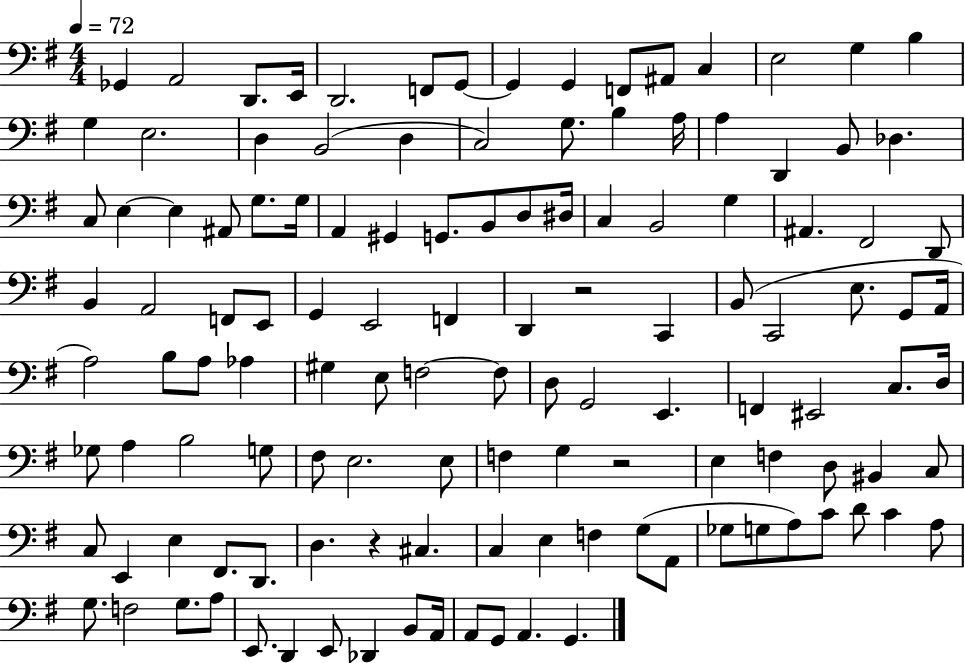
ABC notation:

X:1
T:
M:4/4
L:1/8
Q:1/4=72
K:G clef=bass
_G,,2 A,,4 D,,3/2 E,,/2 | D,,6 =F,, G,,- | G,,2 G,,2 =F,, ^A,, C,2 | E,4 G,2 B,2 |
G,2 E,6 | D,2 (B,,4 D,2 | C,4) G,3/2 B,2 A,/2 | A,2 D,,2 B,, _D,3 |
C, E,2- E,2 ^A,, G,3/2 G,/2 | A,,2 ^G,,2 =G,,3/2 B,, D, ^D,/2 | C,2 B,,4 G,2 | ^A,,3 F,,4 D,, |
B,,2 A,,4 =F,, E,, | G,,2 E,,4 =F,,2 | D,,2 z4 C,,2 | (B,, C,,4 E,3/2 G,, A,,/2 |
A,4) B, A, _A,2 | ^G,2 E, =F,4- =F, | D, G,,4 E,,3 | =F,,2 ^E,,4 C,3/2 D,/2 |
_G, A,2 B,4 =G, | F, E,6 E, | =F,2 G,2 z4 | E,2 =F,2 D, ^B,,2 C, |
C, E,,2 E,2 F,,3/2 D,,3/2 | D,3 z2 ^C,3 | C,2 E,2 =F,2 (G, A,, | _G, =G, A,) C D C2 A, |
G,3/2 =F,4 G,3/2 A, | E,,3/2 D,,2 E,, _D,,2 B,, A,,/2 | A,, G,, A,,3 G,,3 |]